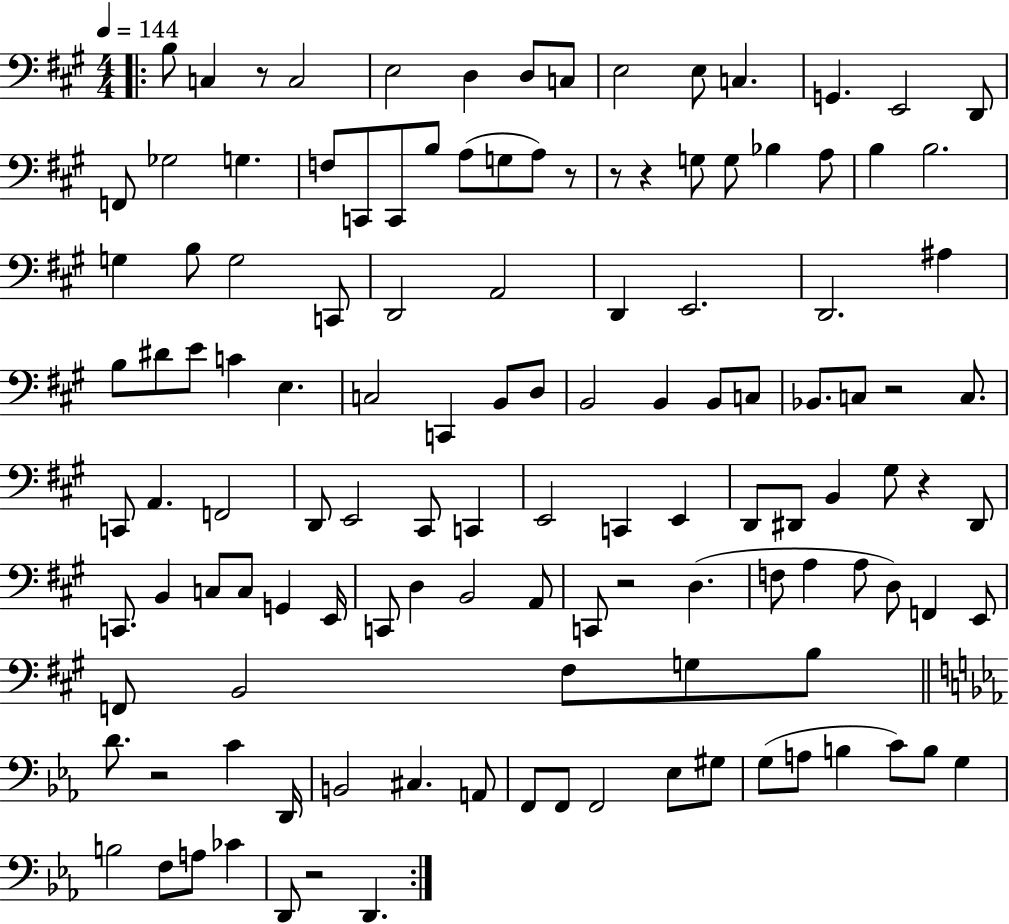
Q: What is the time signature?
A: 4/4